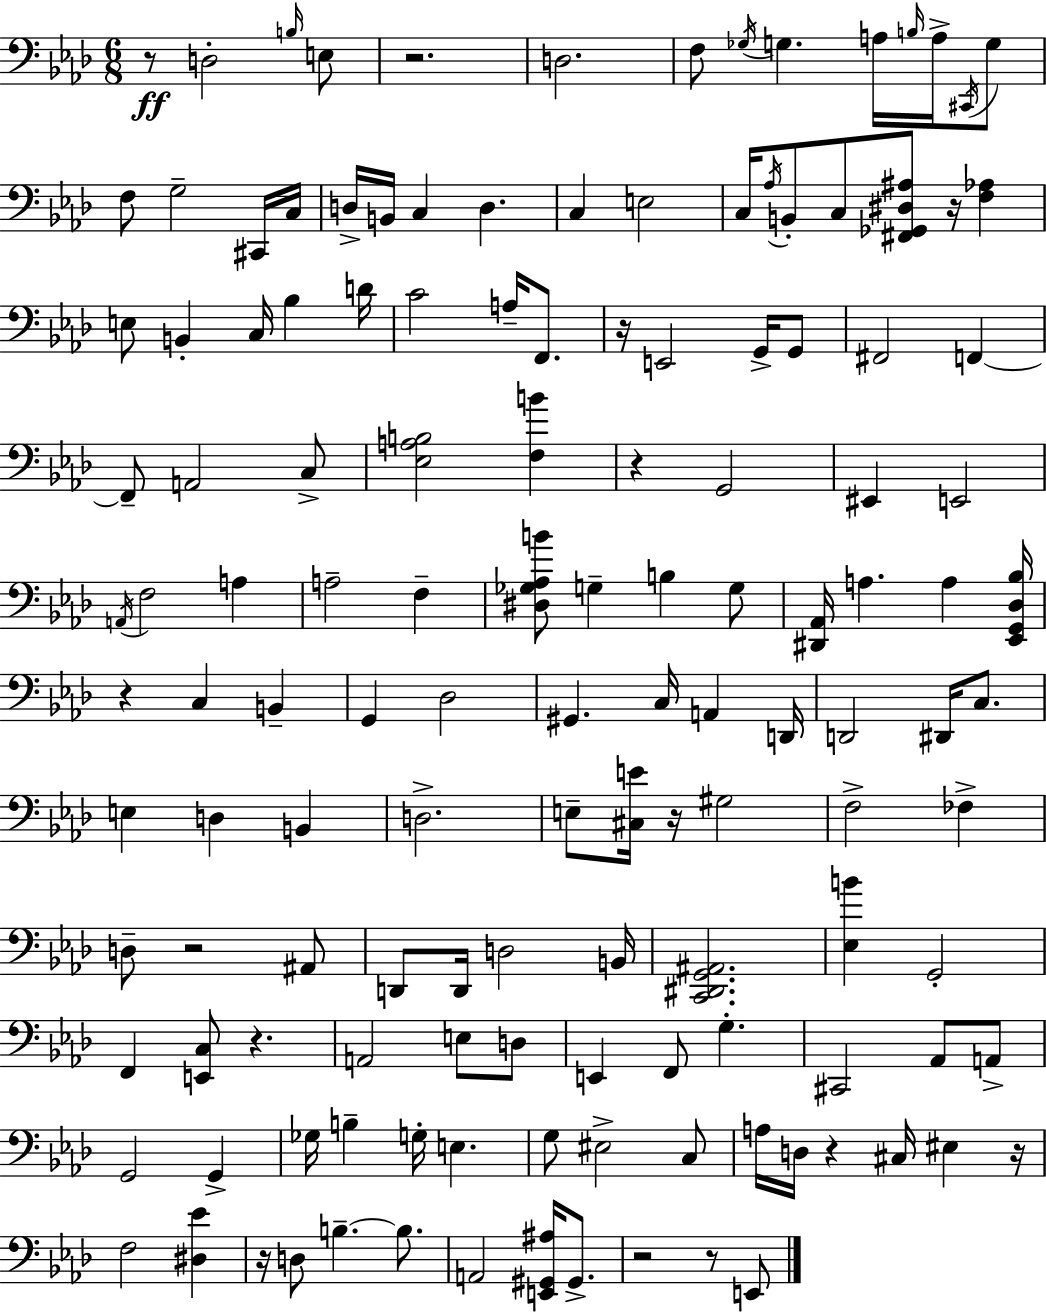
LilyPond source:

{
  \clef bass
  \numericTimeSignature
  \time 6/8
  \key aes \major
  r8\ff d2-. \grace { b16 } e8 | r2. | d2. | f8 \acciaccatura { ges16 } g4. a16 \grace { b16 } a16-> \acciaccatura { cis,16 } g8 | \break f8 g2-- cis,16 c16 | d16-> b,16 c4 d4. | c4 e2 | c16 \acciaccatura { aes16 } b,8-. c8 <fis, ges, dis ais>8 r16 <f aes>4 | \break e8 b,4-. c16 bes4 d'16 | c'2 a16-- f,8. | r16 e,2 g,16-> g,8 | fis,2 f,4~ | \break f,8-- a,2 c8-> | <ees a b>2 <f b'>4 | r4 g,2 | eis,4 e,2 | \break \acciaccatura { a,16 } f2 a4 | a2-- f4-- | <dis ges aes b'>8 g4-- b4 g8 | <dis, aes,>16 a4. a4 <ees, g, des bes>16 | \break r4 c4 b,4-- | g,4 des2 | gis,4. c16 a,4 d,16 | d,2 dis,16 c8. | \break e4 d4 b,4 | d2.-> | e8-- <cis e'>16 r16 gis2 | f2-> fes4-> | \break d8-- r2 ais,8 | d,8 d,16 d2 b,16 | <c, dis, g, ais,>2. | <ees b'>4 g,2-. | \break f,4 <e, c>8 r4. | a,2 e8 d8 | e,4 f,8 g4.-. | cis,2 aes,8 a,8-> | \break g,2 g,4-> | ges16 b4-- g16-. e4. | g8 eis2-> c8 | a16 d16 r4 cis16 eis4 r16 | \break f2 <dis ees'>4 | r16 d8 b4.--~ b8. | a,2 <e, gis, ais>16 gis,8.-> | r2 r8 e,8 | \break \bar "|."
}